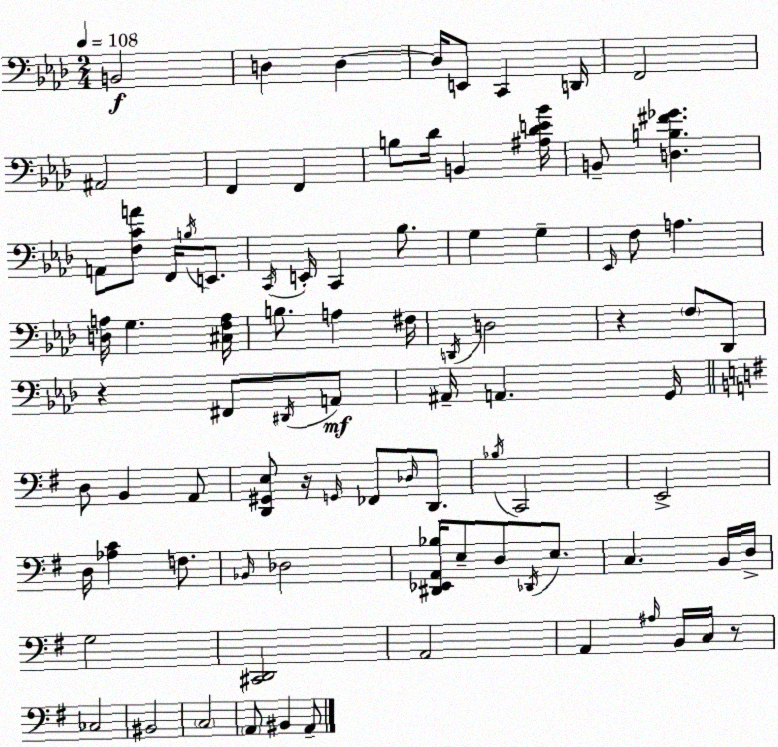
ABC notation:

X:1
T:
M:2/4
L:1/8
Q:1/4=108
K:Ab clef=bass
!f!=B,,4 | =D,2 =D,2- | =D,/2 =E,, C,,2 =D,,/2 | F,,4 |
^A,,4 | F,,2 F,,2 | =B, D/2 =B,,2 [^A,D=E_B]/2 | !tenuto!=B,, [=D,=B,^F_G]3 |
=A,, [F,C=A] F,,/2 {/=B,/2} =E,,3/2 | {/C,,/2} .=E,,/2 C,,2 B,3/2 | G,2 !tenuto!G,2 | {E,,/2} F, =A,3 |
[=D,=A,]/2 G,3 [^C,F,=A,]/2 | =B,3/2 =A,2 ^F,/2 | {/=D,,/2} =D,4 | z2 F, D,, |
z2 ^F,, {/^D,,/2} !mf!=A,, | !tenuto!^A,,/2 =A,,3 G,,/2 ||
K:G clef=bass
D, B,,2 A,, | [D,,^G,,E,] z/2 {=G,,/2} _F,, {_D,/2} =D,,3/2 | {/_B,/2} C,,4 | !accent!E,,4 |
D,/2 [_A,C]2 =F,3/2 | {_B,,/2} _D,4 | [^D,,_E,,A,,_B,]/2 !tenuto!=E, =D, {/_D,,/2} =E,3/2 | C,3 B,,/2 !accent!D,/2 |
G,4 | [^C,,D,,]4 | A,,4 | A,,2 {^A,/2} B,,/2 C,/2 z |
_C,4 | ^B,,4 | C,4 | A,, ^B,,2 !tenuto!A,, |]